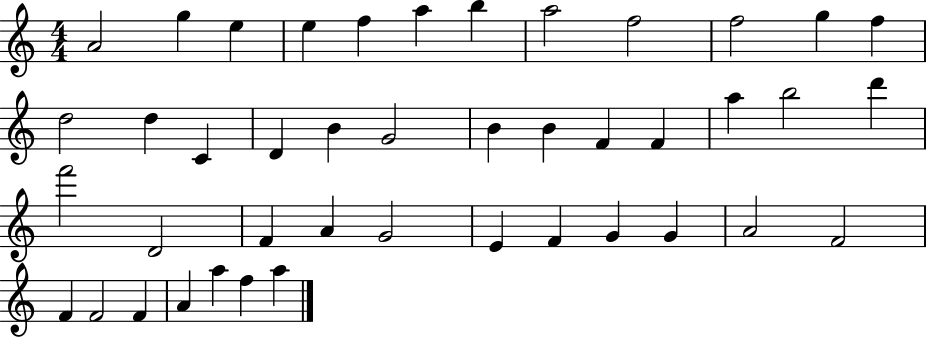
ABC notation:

X:1
T:
M:4/4
L:1/8
K:C
A4 g2 e2 | e2 f2 a2 b2 | a4 f4 | f4 g2 f2 |
d4 d2 C2 | D2 B2 G4 | B2 B2 F2 F2 | a2 b4 d'2 |
f'4 D4 | F2 A2 G4 | E2 F2 G2 G2 | A4 F4 |
F2 F4 F2 | A2 a2 f2 a2 |]